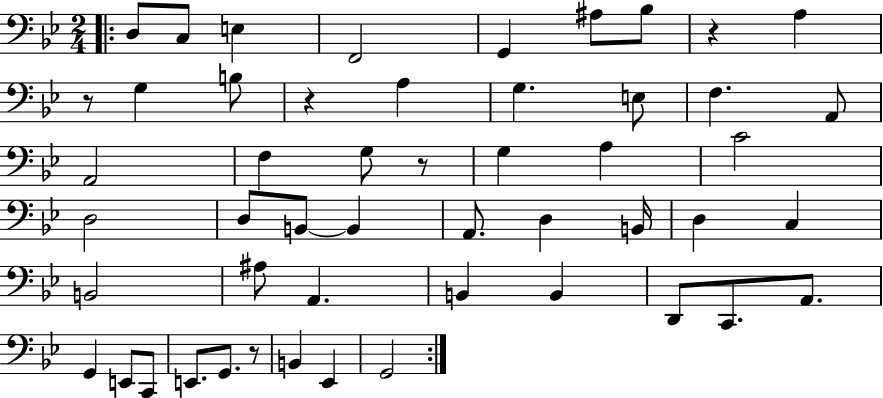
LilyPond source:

{
  \clef bass
  \numericTimeSignature
  \time 2/4
  \key bes \major
  \repeat volta 2 { \bar ".|:" d8 c8 e4 | f,2 | g,4 ais8 bes8 | r4 a4 | \break r8 g4 b8 | r4 a4 | g4. e8 | f4. a,8 | \break a,2 | f4 g8 r8 | g4 a4 | c'2 | \break d2 | d8 b,8~ b,4 | a,8. d4 b,16 | d4 c4 | \break b,2 | ais8 a,4. | b,4 b,4 | d,8 c,8. a,8. | \break g,4 e,8 c,8 | e,8. g,8. r8 | b,4 ees,4 | g,2 | \break }
}